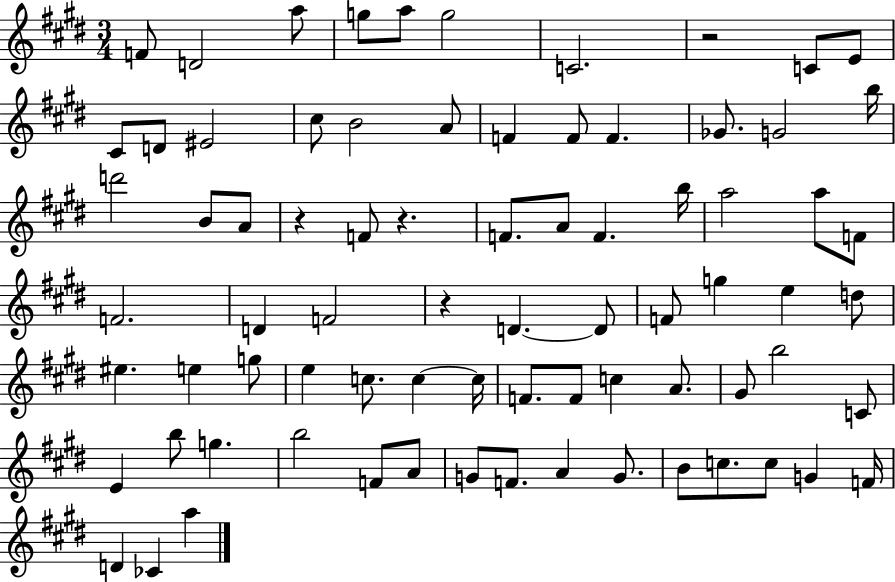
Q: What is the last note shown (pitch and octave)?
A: A5